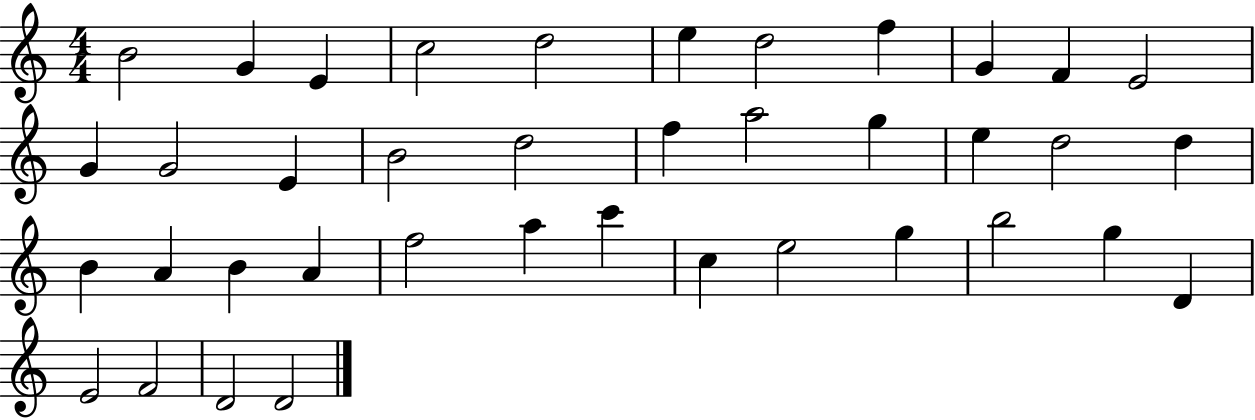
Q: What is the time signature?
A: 4/4